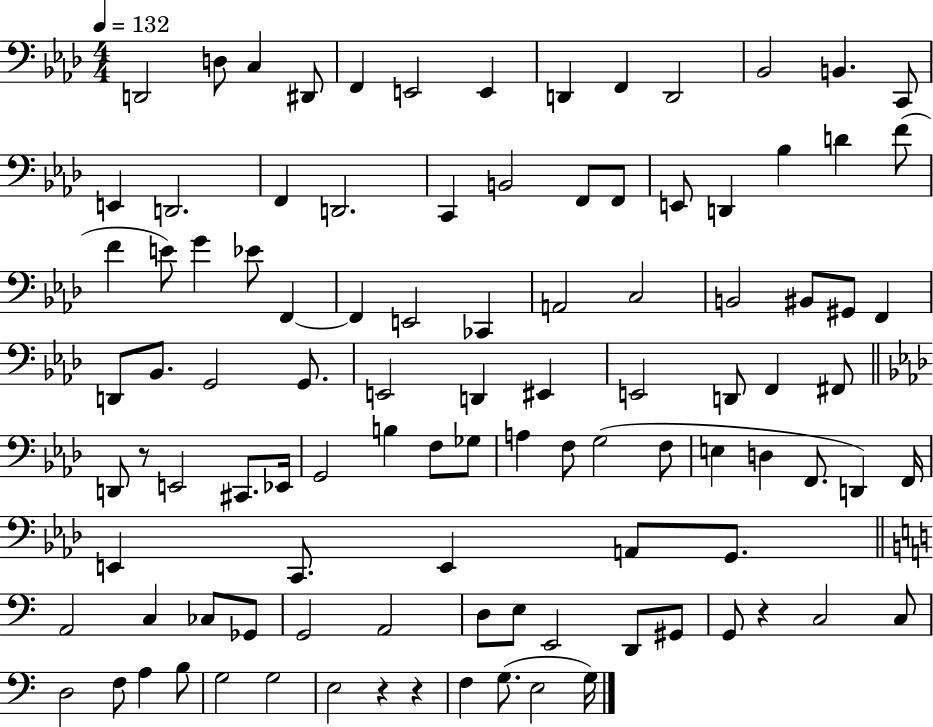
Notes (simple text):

D2/h D3/e C3/q D#2/e F2/q E2/h E2/q D2/q F2/q D2/h Bb2/h B2/q. C2/e E2/q D2/h. F2/q D2/h. C2/q B2/h F2/e F2/e E2/e D2/q Bb3/q D4/q F4/e F4/q E4/e G4/q Eb4/e F2/q F2/q E2/h Cb2/q A2/h C3/h B2/h B#2/e G#2/e F2/q D2/e Bb2/e. G2/h G2/e. E2/h D2/q E#2/q E2/h D2/e F2/q F#2/e D2/e R/e E2/h C#2/e. Eb2/s G2/h B3/q F3/e Gb3/e A3/q F3/e G3/h F3/e E3/q D3/q F2/e. D2/q F2/s E2/q C2/e. E2/q A2/e G2/e. A2/h C3/q Cb3/e Gb2/e G2/h A2/h D3/e E3/e E2/h D2/e G#2/e G2/e R/q C3/h C3/e D3/h F3/e A3/q B3/e G3/h G3/h E3/h R/q R/q F3/q G3/e. E3/h G3/s